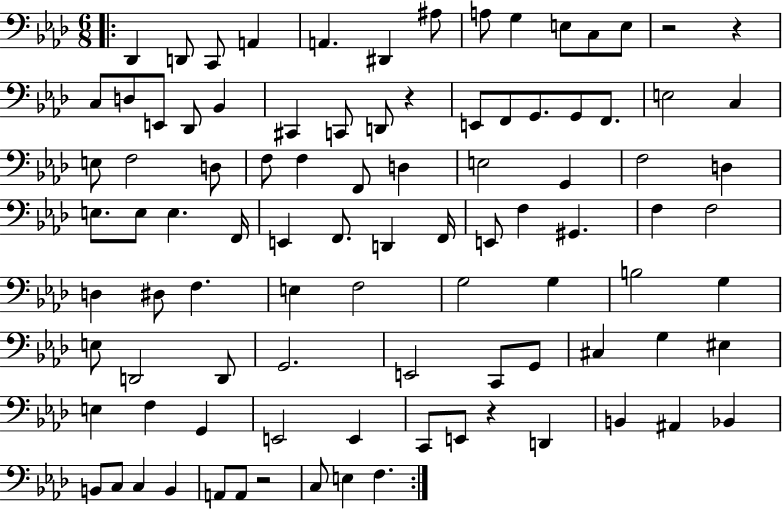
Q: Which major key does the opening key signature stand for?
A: Ab major